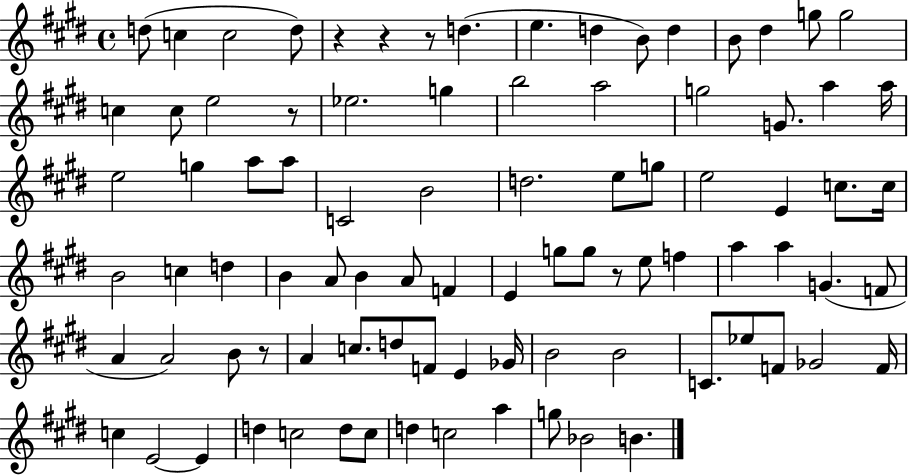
X:1
T:
M:C
L:1/8
K:E
(=d =c2 =c4 =d) | z2 z2 z (=d3 | e3 =d2 B) =d2 | B d2 =g =g4 |
=c2 =c e4 z | _e6 =g2 | b4 a4 | =g4 =G3/2 a2 a/2 |
e4 =g2 a a | =C4 B4 | =d6 e =g | e4 E2 =c3/2 =c/2 |
B4 =c2 =d2 | B2 A B2 A =F2 | E2 =g =g z e =f2 | a2 a2 (=G3 =F |
A2 A4) B z | A2 =c3/2 =d =F E2 _G/2 | B4 B4 | =C3/2 _e =F _G4 =F/2 |
=c2 E4- E2 | =d2 =c4 =d =c | =d2 =c4 a2 | =g _B4 =B3 |]